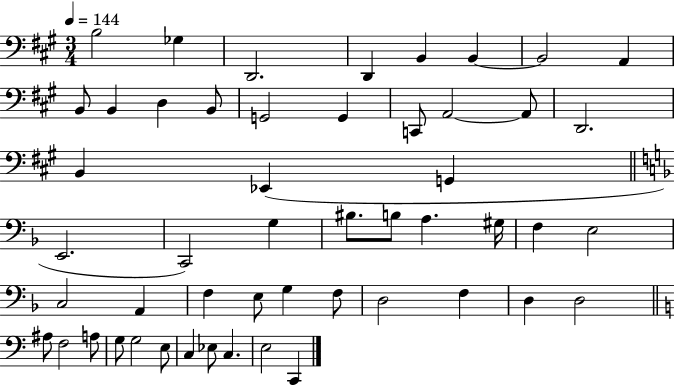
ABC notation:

X:1
T:
M:3/4
L:1/8
Q:1/4=144
K:A clef=bass
B,4 _G,2 | D,,6 | D,,2 B,,2 B,,2- | B,,4 A,,2 |
B,, B,,2 D,2 B,, | =G,,4 =G,,2 | =C,, A,,4- A,, | D,,6 |
B,,2 (_E,,2 =G,,2 ||
K:F clef=bass
E,,6 | C,,4) G,2 | ^B,3/2 =B, A,3 ^G,/2 | F,2 E,4 |
C,4 A,,2 | F,2 E, G,2 F, | D,4 F,2 | D,2 D,4 ||
K:Am clef=bass
^A, F,4 =A, | G, G,4 E, | C,2 _E, C,3 | E,4 C,,2 |]